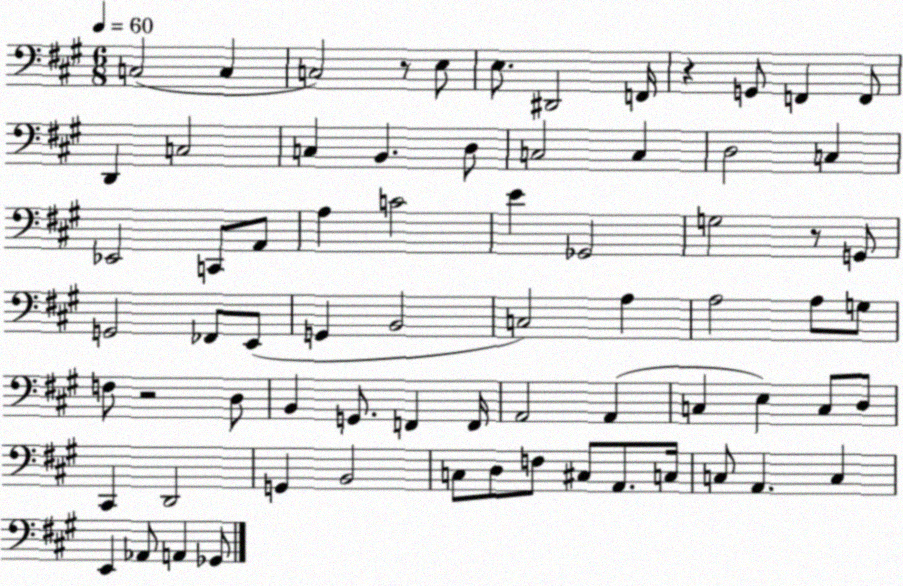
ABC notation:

X:1
T:
M:6/8
L:1/8
Q:1/4=60
K:A clef=bass
(=C,4 =C,2 | =C,4) z E, | E,3/2 ^D,,4 =F,,/2 | z2 =G,, =F,,2 =F,, |
D,,2 =C,4 | =C,2 B,,3 D, | =C,4 =C,2 | D,4 =C,2 |
_E,,4 =C,, A,, | A,2 =C4 | E2 _G,,4 | =G,4 z =G,, |
=G,,4 _F,, (E,, | =G,,2 B,,4 | =C,4) A,2 | A,4 A, =G, |
=F, z4 D, | B,,2 =G,,3/2 =F,,2 =F,,/2 | A,,4 (A,,2 | =C,2 E,2) =C, D, |
C,,2 D,,4 | =G,,2 B,,4 | =C, D, =F, ^C, A,,3/2 =C,/2 | =C, A,,3 =C,2 |
E,,2 _A,, =A,,2 _G,, |]